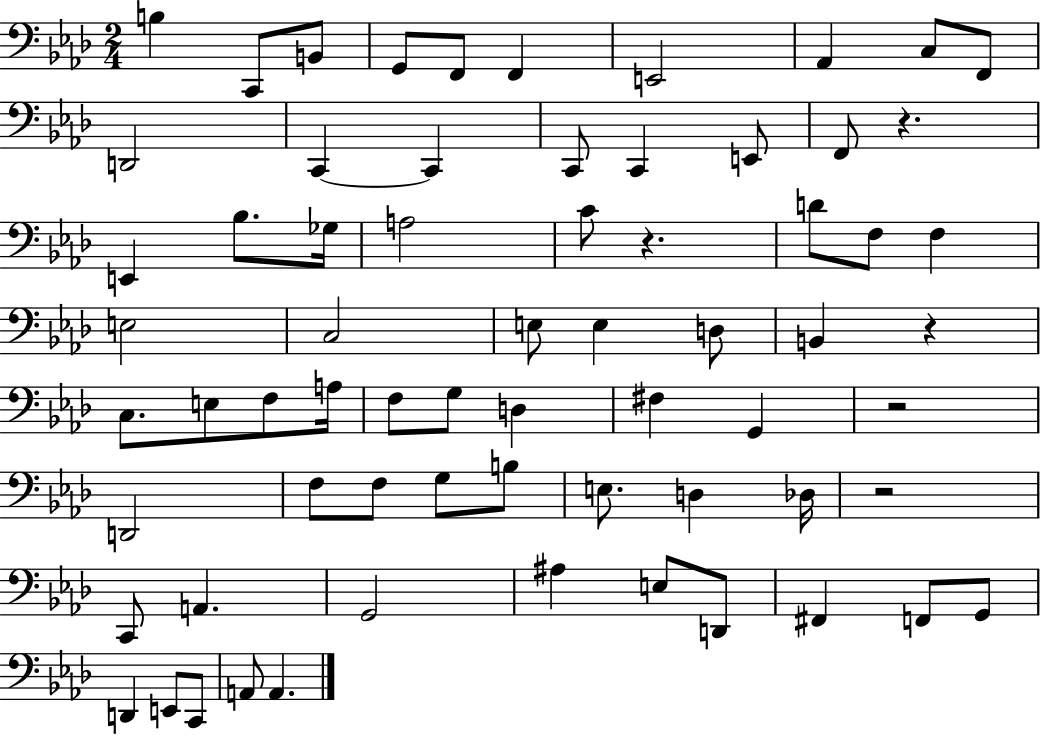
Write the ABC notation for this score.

X:1
T:
M:2/4
L:1/8
K:Ab clef=bass
=B,2 C,, =B,, | G,, F,, F,,2 | =E,,4 | A,,2 C, F,, |
=D,,4 | C,,2- C,,2 | C,, C,,2 =E,, | F,, z3 |
=E,,2 B,3/2 _G,/2 | =A,4 | C z3 | =D F, F,2 |
=E,4 | C,4 | =E, =E,2 =D, | =B,,2 z2 |
C,3/2 =E, F, =A,/2 | F, G, =D,2 | ^F,2 G,,2 | z4 |
=D,,4 | F, F, G, =B, | =E,3/2 =D,2 _D,/2 | z4 |
C,, =A,,3 | G,,4 | ^A,2 =E, =D,, | ^F,,2 =F,, G,, |
=D,,2 =E,, C,, | =A,, =A,,3 |]